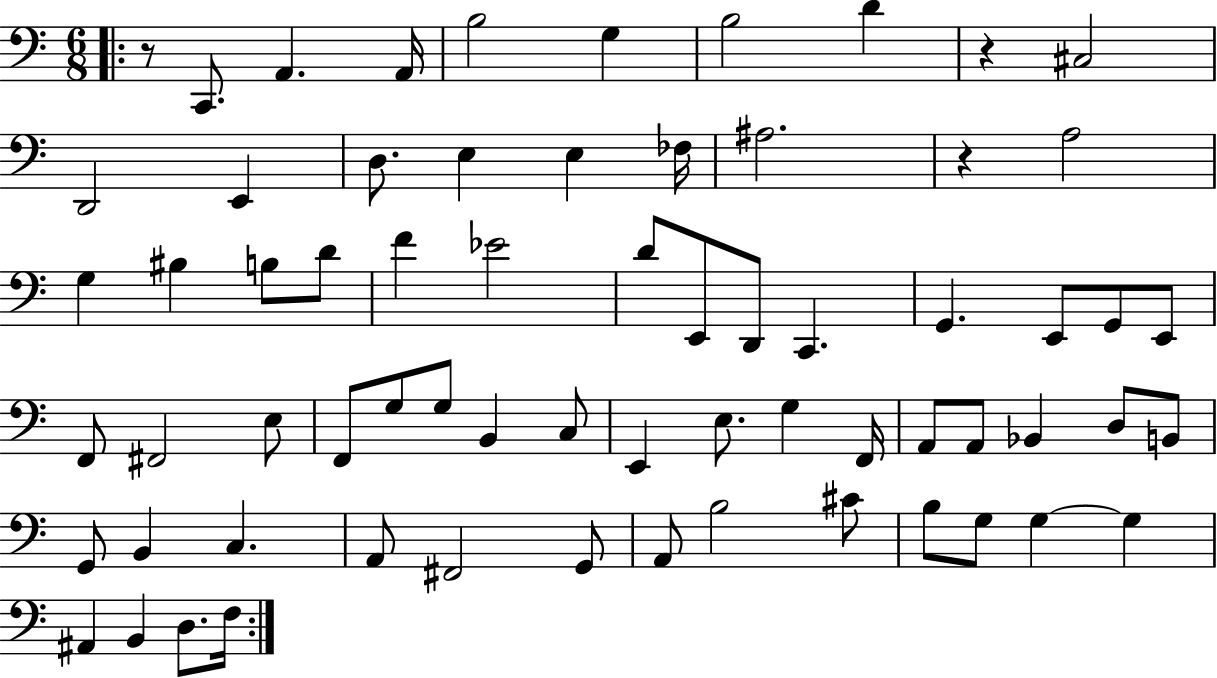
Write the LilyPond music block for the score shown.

{
  \clef bass
  \numericTimeSignature
  \time 6/8
  \key c \major
  \repeat volta 2 { \bar ".|:" r8 c,8. a,4. a,16 | b2 g4 | b2 d'4 | r4 cis2 | \break d,2 e,4 | d8. e4 e4 fes16 | ais2. | r4 a2 | \break g4 bis4 b8 d'8 | f'4 ees'2 | d'8 e,8 d,8 c,4. | g,4. e,8 g,8 e,8 | \break f,8 fis,2 e8 | f,8 g8 g8 b,4 c8 | e,4 e8. g4 f,16 | a,8 a,8 bes,4 d8 b,8 | \break g,8 b,4 c4. | a,8 fis,2 g,8 | a,8 b2 cis'8 | b8 g8 g4~ g4 | \break ais,4 b,4 d8. f16 | }
}